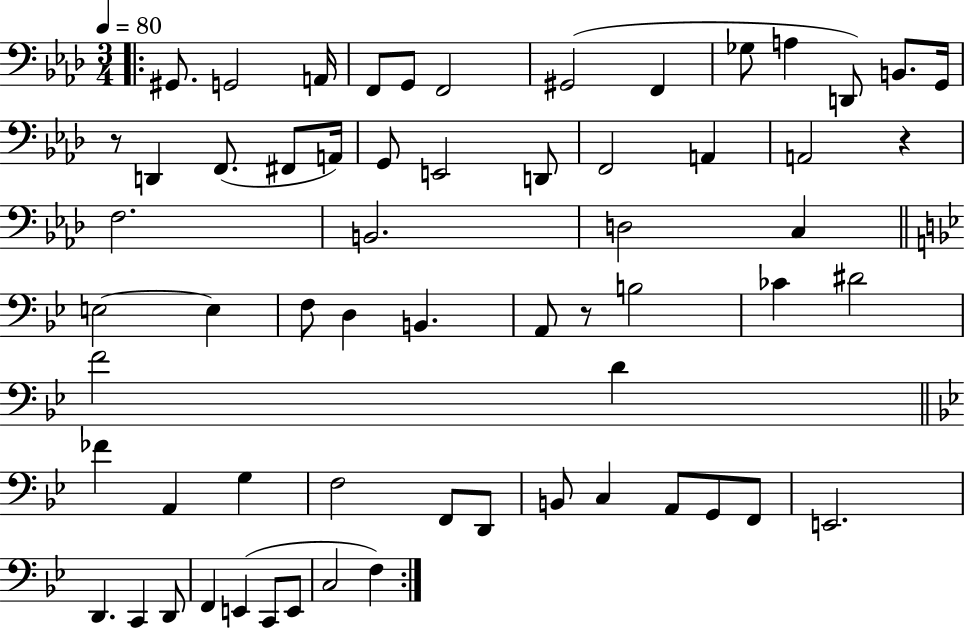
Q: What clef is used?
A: bass